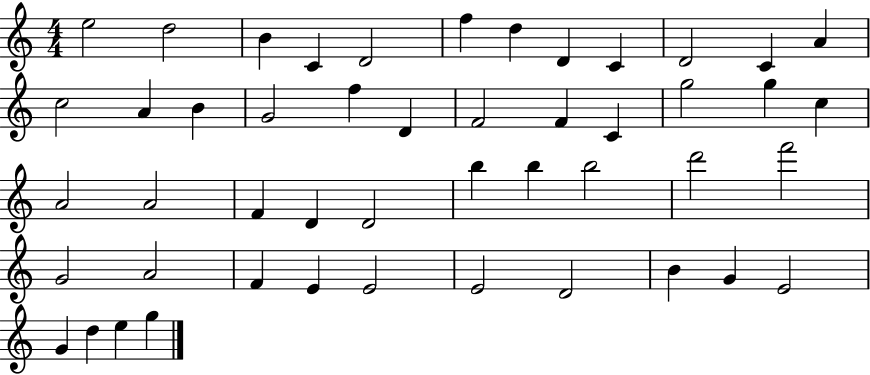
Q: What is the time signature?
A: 4/4